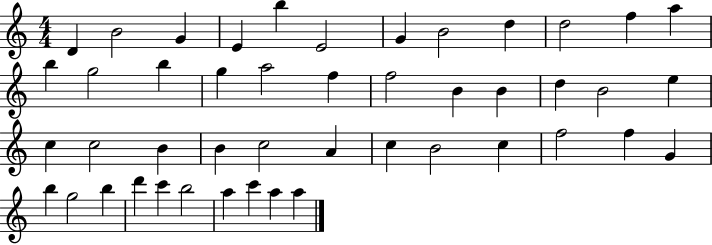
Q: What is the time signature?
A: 4/4